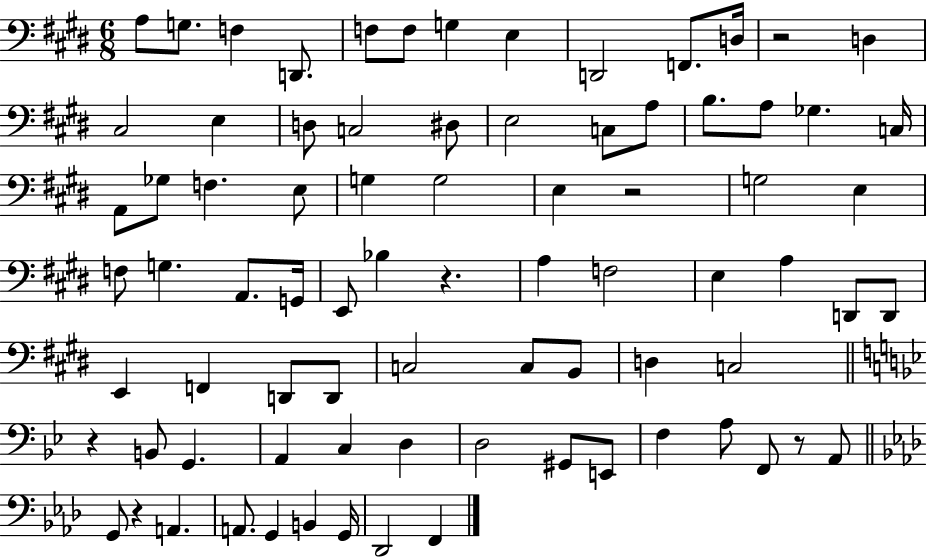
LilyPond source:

{
  \clef bass
  \numericTimeSignature
  \time 6/8
  \key e \major
  a8 g8. f4 d,8. | f8 f8 g4 e4 | d,2 f,8. d16 | r2 d4 | \break cis2 e4 | d8 c2 dis8 | e2 c8 a8 | b8. a8 ges4. c16 | \break a,8 ges8 f4. e8 | g4 g2 | e4 r2 | g2 e4 | \break f8 g4. a,8. g,16 | e,8 bes4 r4. | a4 f2 | e4 a4 d,8 d,8 | \break e,4 f,4 d,8 d,8 | c2 c8 b,8 | d4 c2 | \bar "||" \break \key g \minor r4 b,8 g,4. | a,4 c4 d4 | d2 gis,8 e,8 | f4 a8 f,8 r8 a,8 | \break \bar "||" \break \key aes \major g,8 r4 a,4. | a,8. g,4 b,4 g,16 | des,2 f,4 | \bar "|."
}